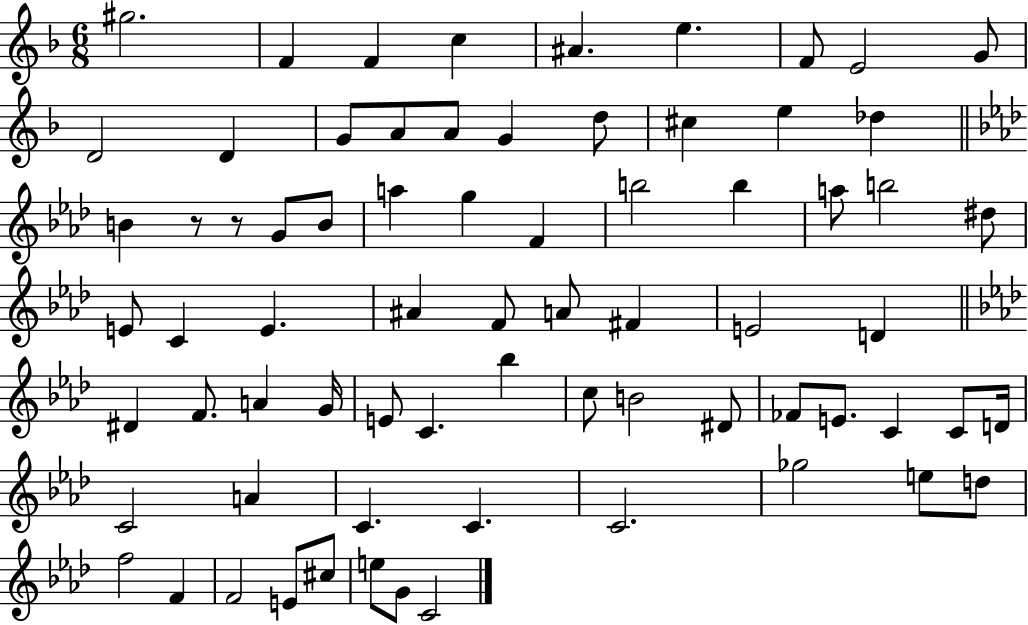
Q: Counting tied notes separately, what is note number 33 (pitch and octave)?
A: E4